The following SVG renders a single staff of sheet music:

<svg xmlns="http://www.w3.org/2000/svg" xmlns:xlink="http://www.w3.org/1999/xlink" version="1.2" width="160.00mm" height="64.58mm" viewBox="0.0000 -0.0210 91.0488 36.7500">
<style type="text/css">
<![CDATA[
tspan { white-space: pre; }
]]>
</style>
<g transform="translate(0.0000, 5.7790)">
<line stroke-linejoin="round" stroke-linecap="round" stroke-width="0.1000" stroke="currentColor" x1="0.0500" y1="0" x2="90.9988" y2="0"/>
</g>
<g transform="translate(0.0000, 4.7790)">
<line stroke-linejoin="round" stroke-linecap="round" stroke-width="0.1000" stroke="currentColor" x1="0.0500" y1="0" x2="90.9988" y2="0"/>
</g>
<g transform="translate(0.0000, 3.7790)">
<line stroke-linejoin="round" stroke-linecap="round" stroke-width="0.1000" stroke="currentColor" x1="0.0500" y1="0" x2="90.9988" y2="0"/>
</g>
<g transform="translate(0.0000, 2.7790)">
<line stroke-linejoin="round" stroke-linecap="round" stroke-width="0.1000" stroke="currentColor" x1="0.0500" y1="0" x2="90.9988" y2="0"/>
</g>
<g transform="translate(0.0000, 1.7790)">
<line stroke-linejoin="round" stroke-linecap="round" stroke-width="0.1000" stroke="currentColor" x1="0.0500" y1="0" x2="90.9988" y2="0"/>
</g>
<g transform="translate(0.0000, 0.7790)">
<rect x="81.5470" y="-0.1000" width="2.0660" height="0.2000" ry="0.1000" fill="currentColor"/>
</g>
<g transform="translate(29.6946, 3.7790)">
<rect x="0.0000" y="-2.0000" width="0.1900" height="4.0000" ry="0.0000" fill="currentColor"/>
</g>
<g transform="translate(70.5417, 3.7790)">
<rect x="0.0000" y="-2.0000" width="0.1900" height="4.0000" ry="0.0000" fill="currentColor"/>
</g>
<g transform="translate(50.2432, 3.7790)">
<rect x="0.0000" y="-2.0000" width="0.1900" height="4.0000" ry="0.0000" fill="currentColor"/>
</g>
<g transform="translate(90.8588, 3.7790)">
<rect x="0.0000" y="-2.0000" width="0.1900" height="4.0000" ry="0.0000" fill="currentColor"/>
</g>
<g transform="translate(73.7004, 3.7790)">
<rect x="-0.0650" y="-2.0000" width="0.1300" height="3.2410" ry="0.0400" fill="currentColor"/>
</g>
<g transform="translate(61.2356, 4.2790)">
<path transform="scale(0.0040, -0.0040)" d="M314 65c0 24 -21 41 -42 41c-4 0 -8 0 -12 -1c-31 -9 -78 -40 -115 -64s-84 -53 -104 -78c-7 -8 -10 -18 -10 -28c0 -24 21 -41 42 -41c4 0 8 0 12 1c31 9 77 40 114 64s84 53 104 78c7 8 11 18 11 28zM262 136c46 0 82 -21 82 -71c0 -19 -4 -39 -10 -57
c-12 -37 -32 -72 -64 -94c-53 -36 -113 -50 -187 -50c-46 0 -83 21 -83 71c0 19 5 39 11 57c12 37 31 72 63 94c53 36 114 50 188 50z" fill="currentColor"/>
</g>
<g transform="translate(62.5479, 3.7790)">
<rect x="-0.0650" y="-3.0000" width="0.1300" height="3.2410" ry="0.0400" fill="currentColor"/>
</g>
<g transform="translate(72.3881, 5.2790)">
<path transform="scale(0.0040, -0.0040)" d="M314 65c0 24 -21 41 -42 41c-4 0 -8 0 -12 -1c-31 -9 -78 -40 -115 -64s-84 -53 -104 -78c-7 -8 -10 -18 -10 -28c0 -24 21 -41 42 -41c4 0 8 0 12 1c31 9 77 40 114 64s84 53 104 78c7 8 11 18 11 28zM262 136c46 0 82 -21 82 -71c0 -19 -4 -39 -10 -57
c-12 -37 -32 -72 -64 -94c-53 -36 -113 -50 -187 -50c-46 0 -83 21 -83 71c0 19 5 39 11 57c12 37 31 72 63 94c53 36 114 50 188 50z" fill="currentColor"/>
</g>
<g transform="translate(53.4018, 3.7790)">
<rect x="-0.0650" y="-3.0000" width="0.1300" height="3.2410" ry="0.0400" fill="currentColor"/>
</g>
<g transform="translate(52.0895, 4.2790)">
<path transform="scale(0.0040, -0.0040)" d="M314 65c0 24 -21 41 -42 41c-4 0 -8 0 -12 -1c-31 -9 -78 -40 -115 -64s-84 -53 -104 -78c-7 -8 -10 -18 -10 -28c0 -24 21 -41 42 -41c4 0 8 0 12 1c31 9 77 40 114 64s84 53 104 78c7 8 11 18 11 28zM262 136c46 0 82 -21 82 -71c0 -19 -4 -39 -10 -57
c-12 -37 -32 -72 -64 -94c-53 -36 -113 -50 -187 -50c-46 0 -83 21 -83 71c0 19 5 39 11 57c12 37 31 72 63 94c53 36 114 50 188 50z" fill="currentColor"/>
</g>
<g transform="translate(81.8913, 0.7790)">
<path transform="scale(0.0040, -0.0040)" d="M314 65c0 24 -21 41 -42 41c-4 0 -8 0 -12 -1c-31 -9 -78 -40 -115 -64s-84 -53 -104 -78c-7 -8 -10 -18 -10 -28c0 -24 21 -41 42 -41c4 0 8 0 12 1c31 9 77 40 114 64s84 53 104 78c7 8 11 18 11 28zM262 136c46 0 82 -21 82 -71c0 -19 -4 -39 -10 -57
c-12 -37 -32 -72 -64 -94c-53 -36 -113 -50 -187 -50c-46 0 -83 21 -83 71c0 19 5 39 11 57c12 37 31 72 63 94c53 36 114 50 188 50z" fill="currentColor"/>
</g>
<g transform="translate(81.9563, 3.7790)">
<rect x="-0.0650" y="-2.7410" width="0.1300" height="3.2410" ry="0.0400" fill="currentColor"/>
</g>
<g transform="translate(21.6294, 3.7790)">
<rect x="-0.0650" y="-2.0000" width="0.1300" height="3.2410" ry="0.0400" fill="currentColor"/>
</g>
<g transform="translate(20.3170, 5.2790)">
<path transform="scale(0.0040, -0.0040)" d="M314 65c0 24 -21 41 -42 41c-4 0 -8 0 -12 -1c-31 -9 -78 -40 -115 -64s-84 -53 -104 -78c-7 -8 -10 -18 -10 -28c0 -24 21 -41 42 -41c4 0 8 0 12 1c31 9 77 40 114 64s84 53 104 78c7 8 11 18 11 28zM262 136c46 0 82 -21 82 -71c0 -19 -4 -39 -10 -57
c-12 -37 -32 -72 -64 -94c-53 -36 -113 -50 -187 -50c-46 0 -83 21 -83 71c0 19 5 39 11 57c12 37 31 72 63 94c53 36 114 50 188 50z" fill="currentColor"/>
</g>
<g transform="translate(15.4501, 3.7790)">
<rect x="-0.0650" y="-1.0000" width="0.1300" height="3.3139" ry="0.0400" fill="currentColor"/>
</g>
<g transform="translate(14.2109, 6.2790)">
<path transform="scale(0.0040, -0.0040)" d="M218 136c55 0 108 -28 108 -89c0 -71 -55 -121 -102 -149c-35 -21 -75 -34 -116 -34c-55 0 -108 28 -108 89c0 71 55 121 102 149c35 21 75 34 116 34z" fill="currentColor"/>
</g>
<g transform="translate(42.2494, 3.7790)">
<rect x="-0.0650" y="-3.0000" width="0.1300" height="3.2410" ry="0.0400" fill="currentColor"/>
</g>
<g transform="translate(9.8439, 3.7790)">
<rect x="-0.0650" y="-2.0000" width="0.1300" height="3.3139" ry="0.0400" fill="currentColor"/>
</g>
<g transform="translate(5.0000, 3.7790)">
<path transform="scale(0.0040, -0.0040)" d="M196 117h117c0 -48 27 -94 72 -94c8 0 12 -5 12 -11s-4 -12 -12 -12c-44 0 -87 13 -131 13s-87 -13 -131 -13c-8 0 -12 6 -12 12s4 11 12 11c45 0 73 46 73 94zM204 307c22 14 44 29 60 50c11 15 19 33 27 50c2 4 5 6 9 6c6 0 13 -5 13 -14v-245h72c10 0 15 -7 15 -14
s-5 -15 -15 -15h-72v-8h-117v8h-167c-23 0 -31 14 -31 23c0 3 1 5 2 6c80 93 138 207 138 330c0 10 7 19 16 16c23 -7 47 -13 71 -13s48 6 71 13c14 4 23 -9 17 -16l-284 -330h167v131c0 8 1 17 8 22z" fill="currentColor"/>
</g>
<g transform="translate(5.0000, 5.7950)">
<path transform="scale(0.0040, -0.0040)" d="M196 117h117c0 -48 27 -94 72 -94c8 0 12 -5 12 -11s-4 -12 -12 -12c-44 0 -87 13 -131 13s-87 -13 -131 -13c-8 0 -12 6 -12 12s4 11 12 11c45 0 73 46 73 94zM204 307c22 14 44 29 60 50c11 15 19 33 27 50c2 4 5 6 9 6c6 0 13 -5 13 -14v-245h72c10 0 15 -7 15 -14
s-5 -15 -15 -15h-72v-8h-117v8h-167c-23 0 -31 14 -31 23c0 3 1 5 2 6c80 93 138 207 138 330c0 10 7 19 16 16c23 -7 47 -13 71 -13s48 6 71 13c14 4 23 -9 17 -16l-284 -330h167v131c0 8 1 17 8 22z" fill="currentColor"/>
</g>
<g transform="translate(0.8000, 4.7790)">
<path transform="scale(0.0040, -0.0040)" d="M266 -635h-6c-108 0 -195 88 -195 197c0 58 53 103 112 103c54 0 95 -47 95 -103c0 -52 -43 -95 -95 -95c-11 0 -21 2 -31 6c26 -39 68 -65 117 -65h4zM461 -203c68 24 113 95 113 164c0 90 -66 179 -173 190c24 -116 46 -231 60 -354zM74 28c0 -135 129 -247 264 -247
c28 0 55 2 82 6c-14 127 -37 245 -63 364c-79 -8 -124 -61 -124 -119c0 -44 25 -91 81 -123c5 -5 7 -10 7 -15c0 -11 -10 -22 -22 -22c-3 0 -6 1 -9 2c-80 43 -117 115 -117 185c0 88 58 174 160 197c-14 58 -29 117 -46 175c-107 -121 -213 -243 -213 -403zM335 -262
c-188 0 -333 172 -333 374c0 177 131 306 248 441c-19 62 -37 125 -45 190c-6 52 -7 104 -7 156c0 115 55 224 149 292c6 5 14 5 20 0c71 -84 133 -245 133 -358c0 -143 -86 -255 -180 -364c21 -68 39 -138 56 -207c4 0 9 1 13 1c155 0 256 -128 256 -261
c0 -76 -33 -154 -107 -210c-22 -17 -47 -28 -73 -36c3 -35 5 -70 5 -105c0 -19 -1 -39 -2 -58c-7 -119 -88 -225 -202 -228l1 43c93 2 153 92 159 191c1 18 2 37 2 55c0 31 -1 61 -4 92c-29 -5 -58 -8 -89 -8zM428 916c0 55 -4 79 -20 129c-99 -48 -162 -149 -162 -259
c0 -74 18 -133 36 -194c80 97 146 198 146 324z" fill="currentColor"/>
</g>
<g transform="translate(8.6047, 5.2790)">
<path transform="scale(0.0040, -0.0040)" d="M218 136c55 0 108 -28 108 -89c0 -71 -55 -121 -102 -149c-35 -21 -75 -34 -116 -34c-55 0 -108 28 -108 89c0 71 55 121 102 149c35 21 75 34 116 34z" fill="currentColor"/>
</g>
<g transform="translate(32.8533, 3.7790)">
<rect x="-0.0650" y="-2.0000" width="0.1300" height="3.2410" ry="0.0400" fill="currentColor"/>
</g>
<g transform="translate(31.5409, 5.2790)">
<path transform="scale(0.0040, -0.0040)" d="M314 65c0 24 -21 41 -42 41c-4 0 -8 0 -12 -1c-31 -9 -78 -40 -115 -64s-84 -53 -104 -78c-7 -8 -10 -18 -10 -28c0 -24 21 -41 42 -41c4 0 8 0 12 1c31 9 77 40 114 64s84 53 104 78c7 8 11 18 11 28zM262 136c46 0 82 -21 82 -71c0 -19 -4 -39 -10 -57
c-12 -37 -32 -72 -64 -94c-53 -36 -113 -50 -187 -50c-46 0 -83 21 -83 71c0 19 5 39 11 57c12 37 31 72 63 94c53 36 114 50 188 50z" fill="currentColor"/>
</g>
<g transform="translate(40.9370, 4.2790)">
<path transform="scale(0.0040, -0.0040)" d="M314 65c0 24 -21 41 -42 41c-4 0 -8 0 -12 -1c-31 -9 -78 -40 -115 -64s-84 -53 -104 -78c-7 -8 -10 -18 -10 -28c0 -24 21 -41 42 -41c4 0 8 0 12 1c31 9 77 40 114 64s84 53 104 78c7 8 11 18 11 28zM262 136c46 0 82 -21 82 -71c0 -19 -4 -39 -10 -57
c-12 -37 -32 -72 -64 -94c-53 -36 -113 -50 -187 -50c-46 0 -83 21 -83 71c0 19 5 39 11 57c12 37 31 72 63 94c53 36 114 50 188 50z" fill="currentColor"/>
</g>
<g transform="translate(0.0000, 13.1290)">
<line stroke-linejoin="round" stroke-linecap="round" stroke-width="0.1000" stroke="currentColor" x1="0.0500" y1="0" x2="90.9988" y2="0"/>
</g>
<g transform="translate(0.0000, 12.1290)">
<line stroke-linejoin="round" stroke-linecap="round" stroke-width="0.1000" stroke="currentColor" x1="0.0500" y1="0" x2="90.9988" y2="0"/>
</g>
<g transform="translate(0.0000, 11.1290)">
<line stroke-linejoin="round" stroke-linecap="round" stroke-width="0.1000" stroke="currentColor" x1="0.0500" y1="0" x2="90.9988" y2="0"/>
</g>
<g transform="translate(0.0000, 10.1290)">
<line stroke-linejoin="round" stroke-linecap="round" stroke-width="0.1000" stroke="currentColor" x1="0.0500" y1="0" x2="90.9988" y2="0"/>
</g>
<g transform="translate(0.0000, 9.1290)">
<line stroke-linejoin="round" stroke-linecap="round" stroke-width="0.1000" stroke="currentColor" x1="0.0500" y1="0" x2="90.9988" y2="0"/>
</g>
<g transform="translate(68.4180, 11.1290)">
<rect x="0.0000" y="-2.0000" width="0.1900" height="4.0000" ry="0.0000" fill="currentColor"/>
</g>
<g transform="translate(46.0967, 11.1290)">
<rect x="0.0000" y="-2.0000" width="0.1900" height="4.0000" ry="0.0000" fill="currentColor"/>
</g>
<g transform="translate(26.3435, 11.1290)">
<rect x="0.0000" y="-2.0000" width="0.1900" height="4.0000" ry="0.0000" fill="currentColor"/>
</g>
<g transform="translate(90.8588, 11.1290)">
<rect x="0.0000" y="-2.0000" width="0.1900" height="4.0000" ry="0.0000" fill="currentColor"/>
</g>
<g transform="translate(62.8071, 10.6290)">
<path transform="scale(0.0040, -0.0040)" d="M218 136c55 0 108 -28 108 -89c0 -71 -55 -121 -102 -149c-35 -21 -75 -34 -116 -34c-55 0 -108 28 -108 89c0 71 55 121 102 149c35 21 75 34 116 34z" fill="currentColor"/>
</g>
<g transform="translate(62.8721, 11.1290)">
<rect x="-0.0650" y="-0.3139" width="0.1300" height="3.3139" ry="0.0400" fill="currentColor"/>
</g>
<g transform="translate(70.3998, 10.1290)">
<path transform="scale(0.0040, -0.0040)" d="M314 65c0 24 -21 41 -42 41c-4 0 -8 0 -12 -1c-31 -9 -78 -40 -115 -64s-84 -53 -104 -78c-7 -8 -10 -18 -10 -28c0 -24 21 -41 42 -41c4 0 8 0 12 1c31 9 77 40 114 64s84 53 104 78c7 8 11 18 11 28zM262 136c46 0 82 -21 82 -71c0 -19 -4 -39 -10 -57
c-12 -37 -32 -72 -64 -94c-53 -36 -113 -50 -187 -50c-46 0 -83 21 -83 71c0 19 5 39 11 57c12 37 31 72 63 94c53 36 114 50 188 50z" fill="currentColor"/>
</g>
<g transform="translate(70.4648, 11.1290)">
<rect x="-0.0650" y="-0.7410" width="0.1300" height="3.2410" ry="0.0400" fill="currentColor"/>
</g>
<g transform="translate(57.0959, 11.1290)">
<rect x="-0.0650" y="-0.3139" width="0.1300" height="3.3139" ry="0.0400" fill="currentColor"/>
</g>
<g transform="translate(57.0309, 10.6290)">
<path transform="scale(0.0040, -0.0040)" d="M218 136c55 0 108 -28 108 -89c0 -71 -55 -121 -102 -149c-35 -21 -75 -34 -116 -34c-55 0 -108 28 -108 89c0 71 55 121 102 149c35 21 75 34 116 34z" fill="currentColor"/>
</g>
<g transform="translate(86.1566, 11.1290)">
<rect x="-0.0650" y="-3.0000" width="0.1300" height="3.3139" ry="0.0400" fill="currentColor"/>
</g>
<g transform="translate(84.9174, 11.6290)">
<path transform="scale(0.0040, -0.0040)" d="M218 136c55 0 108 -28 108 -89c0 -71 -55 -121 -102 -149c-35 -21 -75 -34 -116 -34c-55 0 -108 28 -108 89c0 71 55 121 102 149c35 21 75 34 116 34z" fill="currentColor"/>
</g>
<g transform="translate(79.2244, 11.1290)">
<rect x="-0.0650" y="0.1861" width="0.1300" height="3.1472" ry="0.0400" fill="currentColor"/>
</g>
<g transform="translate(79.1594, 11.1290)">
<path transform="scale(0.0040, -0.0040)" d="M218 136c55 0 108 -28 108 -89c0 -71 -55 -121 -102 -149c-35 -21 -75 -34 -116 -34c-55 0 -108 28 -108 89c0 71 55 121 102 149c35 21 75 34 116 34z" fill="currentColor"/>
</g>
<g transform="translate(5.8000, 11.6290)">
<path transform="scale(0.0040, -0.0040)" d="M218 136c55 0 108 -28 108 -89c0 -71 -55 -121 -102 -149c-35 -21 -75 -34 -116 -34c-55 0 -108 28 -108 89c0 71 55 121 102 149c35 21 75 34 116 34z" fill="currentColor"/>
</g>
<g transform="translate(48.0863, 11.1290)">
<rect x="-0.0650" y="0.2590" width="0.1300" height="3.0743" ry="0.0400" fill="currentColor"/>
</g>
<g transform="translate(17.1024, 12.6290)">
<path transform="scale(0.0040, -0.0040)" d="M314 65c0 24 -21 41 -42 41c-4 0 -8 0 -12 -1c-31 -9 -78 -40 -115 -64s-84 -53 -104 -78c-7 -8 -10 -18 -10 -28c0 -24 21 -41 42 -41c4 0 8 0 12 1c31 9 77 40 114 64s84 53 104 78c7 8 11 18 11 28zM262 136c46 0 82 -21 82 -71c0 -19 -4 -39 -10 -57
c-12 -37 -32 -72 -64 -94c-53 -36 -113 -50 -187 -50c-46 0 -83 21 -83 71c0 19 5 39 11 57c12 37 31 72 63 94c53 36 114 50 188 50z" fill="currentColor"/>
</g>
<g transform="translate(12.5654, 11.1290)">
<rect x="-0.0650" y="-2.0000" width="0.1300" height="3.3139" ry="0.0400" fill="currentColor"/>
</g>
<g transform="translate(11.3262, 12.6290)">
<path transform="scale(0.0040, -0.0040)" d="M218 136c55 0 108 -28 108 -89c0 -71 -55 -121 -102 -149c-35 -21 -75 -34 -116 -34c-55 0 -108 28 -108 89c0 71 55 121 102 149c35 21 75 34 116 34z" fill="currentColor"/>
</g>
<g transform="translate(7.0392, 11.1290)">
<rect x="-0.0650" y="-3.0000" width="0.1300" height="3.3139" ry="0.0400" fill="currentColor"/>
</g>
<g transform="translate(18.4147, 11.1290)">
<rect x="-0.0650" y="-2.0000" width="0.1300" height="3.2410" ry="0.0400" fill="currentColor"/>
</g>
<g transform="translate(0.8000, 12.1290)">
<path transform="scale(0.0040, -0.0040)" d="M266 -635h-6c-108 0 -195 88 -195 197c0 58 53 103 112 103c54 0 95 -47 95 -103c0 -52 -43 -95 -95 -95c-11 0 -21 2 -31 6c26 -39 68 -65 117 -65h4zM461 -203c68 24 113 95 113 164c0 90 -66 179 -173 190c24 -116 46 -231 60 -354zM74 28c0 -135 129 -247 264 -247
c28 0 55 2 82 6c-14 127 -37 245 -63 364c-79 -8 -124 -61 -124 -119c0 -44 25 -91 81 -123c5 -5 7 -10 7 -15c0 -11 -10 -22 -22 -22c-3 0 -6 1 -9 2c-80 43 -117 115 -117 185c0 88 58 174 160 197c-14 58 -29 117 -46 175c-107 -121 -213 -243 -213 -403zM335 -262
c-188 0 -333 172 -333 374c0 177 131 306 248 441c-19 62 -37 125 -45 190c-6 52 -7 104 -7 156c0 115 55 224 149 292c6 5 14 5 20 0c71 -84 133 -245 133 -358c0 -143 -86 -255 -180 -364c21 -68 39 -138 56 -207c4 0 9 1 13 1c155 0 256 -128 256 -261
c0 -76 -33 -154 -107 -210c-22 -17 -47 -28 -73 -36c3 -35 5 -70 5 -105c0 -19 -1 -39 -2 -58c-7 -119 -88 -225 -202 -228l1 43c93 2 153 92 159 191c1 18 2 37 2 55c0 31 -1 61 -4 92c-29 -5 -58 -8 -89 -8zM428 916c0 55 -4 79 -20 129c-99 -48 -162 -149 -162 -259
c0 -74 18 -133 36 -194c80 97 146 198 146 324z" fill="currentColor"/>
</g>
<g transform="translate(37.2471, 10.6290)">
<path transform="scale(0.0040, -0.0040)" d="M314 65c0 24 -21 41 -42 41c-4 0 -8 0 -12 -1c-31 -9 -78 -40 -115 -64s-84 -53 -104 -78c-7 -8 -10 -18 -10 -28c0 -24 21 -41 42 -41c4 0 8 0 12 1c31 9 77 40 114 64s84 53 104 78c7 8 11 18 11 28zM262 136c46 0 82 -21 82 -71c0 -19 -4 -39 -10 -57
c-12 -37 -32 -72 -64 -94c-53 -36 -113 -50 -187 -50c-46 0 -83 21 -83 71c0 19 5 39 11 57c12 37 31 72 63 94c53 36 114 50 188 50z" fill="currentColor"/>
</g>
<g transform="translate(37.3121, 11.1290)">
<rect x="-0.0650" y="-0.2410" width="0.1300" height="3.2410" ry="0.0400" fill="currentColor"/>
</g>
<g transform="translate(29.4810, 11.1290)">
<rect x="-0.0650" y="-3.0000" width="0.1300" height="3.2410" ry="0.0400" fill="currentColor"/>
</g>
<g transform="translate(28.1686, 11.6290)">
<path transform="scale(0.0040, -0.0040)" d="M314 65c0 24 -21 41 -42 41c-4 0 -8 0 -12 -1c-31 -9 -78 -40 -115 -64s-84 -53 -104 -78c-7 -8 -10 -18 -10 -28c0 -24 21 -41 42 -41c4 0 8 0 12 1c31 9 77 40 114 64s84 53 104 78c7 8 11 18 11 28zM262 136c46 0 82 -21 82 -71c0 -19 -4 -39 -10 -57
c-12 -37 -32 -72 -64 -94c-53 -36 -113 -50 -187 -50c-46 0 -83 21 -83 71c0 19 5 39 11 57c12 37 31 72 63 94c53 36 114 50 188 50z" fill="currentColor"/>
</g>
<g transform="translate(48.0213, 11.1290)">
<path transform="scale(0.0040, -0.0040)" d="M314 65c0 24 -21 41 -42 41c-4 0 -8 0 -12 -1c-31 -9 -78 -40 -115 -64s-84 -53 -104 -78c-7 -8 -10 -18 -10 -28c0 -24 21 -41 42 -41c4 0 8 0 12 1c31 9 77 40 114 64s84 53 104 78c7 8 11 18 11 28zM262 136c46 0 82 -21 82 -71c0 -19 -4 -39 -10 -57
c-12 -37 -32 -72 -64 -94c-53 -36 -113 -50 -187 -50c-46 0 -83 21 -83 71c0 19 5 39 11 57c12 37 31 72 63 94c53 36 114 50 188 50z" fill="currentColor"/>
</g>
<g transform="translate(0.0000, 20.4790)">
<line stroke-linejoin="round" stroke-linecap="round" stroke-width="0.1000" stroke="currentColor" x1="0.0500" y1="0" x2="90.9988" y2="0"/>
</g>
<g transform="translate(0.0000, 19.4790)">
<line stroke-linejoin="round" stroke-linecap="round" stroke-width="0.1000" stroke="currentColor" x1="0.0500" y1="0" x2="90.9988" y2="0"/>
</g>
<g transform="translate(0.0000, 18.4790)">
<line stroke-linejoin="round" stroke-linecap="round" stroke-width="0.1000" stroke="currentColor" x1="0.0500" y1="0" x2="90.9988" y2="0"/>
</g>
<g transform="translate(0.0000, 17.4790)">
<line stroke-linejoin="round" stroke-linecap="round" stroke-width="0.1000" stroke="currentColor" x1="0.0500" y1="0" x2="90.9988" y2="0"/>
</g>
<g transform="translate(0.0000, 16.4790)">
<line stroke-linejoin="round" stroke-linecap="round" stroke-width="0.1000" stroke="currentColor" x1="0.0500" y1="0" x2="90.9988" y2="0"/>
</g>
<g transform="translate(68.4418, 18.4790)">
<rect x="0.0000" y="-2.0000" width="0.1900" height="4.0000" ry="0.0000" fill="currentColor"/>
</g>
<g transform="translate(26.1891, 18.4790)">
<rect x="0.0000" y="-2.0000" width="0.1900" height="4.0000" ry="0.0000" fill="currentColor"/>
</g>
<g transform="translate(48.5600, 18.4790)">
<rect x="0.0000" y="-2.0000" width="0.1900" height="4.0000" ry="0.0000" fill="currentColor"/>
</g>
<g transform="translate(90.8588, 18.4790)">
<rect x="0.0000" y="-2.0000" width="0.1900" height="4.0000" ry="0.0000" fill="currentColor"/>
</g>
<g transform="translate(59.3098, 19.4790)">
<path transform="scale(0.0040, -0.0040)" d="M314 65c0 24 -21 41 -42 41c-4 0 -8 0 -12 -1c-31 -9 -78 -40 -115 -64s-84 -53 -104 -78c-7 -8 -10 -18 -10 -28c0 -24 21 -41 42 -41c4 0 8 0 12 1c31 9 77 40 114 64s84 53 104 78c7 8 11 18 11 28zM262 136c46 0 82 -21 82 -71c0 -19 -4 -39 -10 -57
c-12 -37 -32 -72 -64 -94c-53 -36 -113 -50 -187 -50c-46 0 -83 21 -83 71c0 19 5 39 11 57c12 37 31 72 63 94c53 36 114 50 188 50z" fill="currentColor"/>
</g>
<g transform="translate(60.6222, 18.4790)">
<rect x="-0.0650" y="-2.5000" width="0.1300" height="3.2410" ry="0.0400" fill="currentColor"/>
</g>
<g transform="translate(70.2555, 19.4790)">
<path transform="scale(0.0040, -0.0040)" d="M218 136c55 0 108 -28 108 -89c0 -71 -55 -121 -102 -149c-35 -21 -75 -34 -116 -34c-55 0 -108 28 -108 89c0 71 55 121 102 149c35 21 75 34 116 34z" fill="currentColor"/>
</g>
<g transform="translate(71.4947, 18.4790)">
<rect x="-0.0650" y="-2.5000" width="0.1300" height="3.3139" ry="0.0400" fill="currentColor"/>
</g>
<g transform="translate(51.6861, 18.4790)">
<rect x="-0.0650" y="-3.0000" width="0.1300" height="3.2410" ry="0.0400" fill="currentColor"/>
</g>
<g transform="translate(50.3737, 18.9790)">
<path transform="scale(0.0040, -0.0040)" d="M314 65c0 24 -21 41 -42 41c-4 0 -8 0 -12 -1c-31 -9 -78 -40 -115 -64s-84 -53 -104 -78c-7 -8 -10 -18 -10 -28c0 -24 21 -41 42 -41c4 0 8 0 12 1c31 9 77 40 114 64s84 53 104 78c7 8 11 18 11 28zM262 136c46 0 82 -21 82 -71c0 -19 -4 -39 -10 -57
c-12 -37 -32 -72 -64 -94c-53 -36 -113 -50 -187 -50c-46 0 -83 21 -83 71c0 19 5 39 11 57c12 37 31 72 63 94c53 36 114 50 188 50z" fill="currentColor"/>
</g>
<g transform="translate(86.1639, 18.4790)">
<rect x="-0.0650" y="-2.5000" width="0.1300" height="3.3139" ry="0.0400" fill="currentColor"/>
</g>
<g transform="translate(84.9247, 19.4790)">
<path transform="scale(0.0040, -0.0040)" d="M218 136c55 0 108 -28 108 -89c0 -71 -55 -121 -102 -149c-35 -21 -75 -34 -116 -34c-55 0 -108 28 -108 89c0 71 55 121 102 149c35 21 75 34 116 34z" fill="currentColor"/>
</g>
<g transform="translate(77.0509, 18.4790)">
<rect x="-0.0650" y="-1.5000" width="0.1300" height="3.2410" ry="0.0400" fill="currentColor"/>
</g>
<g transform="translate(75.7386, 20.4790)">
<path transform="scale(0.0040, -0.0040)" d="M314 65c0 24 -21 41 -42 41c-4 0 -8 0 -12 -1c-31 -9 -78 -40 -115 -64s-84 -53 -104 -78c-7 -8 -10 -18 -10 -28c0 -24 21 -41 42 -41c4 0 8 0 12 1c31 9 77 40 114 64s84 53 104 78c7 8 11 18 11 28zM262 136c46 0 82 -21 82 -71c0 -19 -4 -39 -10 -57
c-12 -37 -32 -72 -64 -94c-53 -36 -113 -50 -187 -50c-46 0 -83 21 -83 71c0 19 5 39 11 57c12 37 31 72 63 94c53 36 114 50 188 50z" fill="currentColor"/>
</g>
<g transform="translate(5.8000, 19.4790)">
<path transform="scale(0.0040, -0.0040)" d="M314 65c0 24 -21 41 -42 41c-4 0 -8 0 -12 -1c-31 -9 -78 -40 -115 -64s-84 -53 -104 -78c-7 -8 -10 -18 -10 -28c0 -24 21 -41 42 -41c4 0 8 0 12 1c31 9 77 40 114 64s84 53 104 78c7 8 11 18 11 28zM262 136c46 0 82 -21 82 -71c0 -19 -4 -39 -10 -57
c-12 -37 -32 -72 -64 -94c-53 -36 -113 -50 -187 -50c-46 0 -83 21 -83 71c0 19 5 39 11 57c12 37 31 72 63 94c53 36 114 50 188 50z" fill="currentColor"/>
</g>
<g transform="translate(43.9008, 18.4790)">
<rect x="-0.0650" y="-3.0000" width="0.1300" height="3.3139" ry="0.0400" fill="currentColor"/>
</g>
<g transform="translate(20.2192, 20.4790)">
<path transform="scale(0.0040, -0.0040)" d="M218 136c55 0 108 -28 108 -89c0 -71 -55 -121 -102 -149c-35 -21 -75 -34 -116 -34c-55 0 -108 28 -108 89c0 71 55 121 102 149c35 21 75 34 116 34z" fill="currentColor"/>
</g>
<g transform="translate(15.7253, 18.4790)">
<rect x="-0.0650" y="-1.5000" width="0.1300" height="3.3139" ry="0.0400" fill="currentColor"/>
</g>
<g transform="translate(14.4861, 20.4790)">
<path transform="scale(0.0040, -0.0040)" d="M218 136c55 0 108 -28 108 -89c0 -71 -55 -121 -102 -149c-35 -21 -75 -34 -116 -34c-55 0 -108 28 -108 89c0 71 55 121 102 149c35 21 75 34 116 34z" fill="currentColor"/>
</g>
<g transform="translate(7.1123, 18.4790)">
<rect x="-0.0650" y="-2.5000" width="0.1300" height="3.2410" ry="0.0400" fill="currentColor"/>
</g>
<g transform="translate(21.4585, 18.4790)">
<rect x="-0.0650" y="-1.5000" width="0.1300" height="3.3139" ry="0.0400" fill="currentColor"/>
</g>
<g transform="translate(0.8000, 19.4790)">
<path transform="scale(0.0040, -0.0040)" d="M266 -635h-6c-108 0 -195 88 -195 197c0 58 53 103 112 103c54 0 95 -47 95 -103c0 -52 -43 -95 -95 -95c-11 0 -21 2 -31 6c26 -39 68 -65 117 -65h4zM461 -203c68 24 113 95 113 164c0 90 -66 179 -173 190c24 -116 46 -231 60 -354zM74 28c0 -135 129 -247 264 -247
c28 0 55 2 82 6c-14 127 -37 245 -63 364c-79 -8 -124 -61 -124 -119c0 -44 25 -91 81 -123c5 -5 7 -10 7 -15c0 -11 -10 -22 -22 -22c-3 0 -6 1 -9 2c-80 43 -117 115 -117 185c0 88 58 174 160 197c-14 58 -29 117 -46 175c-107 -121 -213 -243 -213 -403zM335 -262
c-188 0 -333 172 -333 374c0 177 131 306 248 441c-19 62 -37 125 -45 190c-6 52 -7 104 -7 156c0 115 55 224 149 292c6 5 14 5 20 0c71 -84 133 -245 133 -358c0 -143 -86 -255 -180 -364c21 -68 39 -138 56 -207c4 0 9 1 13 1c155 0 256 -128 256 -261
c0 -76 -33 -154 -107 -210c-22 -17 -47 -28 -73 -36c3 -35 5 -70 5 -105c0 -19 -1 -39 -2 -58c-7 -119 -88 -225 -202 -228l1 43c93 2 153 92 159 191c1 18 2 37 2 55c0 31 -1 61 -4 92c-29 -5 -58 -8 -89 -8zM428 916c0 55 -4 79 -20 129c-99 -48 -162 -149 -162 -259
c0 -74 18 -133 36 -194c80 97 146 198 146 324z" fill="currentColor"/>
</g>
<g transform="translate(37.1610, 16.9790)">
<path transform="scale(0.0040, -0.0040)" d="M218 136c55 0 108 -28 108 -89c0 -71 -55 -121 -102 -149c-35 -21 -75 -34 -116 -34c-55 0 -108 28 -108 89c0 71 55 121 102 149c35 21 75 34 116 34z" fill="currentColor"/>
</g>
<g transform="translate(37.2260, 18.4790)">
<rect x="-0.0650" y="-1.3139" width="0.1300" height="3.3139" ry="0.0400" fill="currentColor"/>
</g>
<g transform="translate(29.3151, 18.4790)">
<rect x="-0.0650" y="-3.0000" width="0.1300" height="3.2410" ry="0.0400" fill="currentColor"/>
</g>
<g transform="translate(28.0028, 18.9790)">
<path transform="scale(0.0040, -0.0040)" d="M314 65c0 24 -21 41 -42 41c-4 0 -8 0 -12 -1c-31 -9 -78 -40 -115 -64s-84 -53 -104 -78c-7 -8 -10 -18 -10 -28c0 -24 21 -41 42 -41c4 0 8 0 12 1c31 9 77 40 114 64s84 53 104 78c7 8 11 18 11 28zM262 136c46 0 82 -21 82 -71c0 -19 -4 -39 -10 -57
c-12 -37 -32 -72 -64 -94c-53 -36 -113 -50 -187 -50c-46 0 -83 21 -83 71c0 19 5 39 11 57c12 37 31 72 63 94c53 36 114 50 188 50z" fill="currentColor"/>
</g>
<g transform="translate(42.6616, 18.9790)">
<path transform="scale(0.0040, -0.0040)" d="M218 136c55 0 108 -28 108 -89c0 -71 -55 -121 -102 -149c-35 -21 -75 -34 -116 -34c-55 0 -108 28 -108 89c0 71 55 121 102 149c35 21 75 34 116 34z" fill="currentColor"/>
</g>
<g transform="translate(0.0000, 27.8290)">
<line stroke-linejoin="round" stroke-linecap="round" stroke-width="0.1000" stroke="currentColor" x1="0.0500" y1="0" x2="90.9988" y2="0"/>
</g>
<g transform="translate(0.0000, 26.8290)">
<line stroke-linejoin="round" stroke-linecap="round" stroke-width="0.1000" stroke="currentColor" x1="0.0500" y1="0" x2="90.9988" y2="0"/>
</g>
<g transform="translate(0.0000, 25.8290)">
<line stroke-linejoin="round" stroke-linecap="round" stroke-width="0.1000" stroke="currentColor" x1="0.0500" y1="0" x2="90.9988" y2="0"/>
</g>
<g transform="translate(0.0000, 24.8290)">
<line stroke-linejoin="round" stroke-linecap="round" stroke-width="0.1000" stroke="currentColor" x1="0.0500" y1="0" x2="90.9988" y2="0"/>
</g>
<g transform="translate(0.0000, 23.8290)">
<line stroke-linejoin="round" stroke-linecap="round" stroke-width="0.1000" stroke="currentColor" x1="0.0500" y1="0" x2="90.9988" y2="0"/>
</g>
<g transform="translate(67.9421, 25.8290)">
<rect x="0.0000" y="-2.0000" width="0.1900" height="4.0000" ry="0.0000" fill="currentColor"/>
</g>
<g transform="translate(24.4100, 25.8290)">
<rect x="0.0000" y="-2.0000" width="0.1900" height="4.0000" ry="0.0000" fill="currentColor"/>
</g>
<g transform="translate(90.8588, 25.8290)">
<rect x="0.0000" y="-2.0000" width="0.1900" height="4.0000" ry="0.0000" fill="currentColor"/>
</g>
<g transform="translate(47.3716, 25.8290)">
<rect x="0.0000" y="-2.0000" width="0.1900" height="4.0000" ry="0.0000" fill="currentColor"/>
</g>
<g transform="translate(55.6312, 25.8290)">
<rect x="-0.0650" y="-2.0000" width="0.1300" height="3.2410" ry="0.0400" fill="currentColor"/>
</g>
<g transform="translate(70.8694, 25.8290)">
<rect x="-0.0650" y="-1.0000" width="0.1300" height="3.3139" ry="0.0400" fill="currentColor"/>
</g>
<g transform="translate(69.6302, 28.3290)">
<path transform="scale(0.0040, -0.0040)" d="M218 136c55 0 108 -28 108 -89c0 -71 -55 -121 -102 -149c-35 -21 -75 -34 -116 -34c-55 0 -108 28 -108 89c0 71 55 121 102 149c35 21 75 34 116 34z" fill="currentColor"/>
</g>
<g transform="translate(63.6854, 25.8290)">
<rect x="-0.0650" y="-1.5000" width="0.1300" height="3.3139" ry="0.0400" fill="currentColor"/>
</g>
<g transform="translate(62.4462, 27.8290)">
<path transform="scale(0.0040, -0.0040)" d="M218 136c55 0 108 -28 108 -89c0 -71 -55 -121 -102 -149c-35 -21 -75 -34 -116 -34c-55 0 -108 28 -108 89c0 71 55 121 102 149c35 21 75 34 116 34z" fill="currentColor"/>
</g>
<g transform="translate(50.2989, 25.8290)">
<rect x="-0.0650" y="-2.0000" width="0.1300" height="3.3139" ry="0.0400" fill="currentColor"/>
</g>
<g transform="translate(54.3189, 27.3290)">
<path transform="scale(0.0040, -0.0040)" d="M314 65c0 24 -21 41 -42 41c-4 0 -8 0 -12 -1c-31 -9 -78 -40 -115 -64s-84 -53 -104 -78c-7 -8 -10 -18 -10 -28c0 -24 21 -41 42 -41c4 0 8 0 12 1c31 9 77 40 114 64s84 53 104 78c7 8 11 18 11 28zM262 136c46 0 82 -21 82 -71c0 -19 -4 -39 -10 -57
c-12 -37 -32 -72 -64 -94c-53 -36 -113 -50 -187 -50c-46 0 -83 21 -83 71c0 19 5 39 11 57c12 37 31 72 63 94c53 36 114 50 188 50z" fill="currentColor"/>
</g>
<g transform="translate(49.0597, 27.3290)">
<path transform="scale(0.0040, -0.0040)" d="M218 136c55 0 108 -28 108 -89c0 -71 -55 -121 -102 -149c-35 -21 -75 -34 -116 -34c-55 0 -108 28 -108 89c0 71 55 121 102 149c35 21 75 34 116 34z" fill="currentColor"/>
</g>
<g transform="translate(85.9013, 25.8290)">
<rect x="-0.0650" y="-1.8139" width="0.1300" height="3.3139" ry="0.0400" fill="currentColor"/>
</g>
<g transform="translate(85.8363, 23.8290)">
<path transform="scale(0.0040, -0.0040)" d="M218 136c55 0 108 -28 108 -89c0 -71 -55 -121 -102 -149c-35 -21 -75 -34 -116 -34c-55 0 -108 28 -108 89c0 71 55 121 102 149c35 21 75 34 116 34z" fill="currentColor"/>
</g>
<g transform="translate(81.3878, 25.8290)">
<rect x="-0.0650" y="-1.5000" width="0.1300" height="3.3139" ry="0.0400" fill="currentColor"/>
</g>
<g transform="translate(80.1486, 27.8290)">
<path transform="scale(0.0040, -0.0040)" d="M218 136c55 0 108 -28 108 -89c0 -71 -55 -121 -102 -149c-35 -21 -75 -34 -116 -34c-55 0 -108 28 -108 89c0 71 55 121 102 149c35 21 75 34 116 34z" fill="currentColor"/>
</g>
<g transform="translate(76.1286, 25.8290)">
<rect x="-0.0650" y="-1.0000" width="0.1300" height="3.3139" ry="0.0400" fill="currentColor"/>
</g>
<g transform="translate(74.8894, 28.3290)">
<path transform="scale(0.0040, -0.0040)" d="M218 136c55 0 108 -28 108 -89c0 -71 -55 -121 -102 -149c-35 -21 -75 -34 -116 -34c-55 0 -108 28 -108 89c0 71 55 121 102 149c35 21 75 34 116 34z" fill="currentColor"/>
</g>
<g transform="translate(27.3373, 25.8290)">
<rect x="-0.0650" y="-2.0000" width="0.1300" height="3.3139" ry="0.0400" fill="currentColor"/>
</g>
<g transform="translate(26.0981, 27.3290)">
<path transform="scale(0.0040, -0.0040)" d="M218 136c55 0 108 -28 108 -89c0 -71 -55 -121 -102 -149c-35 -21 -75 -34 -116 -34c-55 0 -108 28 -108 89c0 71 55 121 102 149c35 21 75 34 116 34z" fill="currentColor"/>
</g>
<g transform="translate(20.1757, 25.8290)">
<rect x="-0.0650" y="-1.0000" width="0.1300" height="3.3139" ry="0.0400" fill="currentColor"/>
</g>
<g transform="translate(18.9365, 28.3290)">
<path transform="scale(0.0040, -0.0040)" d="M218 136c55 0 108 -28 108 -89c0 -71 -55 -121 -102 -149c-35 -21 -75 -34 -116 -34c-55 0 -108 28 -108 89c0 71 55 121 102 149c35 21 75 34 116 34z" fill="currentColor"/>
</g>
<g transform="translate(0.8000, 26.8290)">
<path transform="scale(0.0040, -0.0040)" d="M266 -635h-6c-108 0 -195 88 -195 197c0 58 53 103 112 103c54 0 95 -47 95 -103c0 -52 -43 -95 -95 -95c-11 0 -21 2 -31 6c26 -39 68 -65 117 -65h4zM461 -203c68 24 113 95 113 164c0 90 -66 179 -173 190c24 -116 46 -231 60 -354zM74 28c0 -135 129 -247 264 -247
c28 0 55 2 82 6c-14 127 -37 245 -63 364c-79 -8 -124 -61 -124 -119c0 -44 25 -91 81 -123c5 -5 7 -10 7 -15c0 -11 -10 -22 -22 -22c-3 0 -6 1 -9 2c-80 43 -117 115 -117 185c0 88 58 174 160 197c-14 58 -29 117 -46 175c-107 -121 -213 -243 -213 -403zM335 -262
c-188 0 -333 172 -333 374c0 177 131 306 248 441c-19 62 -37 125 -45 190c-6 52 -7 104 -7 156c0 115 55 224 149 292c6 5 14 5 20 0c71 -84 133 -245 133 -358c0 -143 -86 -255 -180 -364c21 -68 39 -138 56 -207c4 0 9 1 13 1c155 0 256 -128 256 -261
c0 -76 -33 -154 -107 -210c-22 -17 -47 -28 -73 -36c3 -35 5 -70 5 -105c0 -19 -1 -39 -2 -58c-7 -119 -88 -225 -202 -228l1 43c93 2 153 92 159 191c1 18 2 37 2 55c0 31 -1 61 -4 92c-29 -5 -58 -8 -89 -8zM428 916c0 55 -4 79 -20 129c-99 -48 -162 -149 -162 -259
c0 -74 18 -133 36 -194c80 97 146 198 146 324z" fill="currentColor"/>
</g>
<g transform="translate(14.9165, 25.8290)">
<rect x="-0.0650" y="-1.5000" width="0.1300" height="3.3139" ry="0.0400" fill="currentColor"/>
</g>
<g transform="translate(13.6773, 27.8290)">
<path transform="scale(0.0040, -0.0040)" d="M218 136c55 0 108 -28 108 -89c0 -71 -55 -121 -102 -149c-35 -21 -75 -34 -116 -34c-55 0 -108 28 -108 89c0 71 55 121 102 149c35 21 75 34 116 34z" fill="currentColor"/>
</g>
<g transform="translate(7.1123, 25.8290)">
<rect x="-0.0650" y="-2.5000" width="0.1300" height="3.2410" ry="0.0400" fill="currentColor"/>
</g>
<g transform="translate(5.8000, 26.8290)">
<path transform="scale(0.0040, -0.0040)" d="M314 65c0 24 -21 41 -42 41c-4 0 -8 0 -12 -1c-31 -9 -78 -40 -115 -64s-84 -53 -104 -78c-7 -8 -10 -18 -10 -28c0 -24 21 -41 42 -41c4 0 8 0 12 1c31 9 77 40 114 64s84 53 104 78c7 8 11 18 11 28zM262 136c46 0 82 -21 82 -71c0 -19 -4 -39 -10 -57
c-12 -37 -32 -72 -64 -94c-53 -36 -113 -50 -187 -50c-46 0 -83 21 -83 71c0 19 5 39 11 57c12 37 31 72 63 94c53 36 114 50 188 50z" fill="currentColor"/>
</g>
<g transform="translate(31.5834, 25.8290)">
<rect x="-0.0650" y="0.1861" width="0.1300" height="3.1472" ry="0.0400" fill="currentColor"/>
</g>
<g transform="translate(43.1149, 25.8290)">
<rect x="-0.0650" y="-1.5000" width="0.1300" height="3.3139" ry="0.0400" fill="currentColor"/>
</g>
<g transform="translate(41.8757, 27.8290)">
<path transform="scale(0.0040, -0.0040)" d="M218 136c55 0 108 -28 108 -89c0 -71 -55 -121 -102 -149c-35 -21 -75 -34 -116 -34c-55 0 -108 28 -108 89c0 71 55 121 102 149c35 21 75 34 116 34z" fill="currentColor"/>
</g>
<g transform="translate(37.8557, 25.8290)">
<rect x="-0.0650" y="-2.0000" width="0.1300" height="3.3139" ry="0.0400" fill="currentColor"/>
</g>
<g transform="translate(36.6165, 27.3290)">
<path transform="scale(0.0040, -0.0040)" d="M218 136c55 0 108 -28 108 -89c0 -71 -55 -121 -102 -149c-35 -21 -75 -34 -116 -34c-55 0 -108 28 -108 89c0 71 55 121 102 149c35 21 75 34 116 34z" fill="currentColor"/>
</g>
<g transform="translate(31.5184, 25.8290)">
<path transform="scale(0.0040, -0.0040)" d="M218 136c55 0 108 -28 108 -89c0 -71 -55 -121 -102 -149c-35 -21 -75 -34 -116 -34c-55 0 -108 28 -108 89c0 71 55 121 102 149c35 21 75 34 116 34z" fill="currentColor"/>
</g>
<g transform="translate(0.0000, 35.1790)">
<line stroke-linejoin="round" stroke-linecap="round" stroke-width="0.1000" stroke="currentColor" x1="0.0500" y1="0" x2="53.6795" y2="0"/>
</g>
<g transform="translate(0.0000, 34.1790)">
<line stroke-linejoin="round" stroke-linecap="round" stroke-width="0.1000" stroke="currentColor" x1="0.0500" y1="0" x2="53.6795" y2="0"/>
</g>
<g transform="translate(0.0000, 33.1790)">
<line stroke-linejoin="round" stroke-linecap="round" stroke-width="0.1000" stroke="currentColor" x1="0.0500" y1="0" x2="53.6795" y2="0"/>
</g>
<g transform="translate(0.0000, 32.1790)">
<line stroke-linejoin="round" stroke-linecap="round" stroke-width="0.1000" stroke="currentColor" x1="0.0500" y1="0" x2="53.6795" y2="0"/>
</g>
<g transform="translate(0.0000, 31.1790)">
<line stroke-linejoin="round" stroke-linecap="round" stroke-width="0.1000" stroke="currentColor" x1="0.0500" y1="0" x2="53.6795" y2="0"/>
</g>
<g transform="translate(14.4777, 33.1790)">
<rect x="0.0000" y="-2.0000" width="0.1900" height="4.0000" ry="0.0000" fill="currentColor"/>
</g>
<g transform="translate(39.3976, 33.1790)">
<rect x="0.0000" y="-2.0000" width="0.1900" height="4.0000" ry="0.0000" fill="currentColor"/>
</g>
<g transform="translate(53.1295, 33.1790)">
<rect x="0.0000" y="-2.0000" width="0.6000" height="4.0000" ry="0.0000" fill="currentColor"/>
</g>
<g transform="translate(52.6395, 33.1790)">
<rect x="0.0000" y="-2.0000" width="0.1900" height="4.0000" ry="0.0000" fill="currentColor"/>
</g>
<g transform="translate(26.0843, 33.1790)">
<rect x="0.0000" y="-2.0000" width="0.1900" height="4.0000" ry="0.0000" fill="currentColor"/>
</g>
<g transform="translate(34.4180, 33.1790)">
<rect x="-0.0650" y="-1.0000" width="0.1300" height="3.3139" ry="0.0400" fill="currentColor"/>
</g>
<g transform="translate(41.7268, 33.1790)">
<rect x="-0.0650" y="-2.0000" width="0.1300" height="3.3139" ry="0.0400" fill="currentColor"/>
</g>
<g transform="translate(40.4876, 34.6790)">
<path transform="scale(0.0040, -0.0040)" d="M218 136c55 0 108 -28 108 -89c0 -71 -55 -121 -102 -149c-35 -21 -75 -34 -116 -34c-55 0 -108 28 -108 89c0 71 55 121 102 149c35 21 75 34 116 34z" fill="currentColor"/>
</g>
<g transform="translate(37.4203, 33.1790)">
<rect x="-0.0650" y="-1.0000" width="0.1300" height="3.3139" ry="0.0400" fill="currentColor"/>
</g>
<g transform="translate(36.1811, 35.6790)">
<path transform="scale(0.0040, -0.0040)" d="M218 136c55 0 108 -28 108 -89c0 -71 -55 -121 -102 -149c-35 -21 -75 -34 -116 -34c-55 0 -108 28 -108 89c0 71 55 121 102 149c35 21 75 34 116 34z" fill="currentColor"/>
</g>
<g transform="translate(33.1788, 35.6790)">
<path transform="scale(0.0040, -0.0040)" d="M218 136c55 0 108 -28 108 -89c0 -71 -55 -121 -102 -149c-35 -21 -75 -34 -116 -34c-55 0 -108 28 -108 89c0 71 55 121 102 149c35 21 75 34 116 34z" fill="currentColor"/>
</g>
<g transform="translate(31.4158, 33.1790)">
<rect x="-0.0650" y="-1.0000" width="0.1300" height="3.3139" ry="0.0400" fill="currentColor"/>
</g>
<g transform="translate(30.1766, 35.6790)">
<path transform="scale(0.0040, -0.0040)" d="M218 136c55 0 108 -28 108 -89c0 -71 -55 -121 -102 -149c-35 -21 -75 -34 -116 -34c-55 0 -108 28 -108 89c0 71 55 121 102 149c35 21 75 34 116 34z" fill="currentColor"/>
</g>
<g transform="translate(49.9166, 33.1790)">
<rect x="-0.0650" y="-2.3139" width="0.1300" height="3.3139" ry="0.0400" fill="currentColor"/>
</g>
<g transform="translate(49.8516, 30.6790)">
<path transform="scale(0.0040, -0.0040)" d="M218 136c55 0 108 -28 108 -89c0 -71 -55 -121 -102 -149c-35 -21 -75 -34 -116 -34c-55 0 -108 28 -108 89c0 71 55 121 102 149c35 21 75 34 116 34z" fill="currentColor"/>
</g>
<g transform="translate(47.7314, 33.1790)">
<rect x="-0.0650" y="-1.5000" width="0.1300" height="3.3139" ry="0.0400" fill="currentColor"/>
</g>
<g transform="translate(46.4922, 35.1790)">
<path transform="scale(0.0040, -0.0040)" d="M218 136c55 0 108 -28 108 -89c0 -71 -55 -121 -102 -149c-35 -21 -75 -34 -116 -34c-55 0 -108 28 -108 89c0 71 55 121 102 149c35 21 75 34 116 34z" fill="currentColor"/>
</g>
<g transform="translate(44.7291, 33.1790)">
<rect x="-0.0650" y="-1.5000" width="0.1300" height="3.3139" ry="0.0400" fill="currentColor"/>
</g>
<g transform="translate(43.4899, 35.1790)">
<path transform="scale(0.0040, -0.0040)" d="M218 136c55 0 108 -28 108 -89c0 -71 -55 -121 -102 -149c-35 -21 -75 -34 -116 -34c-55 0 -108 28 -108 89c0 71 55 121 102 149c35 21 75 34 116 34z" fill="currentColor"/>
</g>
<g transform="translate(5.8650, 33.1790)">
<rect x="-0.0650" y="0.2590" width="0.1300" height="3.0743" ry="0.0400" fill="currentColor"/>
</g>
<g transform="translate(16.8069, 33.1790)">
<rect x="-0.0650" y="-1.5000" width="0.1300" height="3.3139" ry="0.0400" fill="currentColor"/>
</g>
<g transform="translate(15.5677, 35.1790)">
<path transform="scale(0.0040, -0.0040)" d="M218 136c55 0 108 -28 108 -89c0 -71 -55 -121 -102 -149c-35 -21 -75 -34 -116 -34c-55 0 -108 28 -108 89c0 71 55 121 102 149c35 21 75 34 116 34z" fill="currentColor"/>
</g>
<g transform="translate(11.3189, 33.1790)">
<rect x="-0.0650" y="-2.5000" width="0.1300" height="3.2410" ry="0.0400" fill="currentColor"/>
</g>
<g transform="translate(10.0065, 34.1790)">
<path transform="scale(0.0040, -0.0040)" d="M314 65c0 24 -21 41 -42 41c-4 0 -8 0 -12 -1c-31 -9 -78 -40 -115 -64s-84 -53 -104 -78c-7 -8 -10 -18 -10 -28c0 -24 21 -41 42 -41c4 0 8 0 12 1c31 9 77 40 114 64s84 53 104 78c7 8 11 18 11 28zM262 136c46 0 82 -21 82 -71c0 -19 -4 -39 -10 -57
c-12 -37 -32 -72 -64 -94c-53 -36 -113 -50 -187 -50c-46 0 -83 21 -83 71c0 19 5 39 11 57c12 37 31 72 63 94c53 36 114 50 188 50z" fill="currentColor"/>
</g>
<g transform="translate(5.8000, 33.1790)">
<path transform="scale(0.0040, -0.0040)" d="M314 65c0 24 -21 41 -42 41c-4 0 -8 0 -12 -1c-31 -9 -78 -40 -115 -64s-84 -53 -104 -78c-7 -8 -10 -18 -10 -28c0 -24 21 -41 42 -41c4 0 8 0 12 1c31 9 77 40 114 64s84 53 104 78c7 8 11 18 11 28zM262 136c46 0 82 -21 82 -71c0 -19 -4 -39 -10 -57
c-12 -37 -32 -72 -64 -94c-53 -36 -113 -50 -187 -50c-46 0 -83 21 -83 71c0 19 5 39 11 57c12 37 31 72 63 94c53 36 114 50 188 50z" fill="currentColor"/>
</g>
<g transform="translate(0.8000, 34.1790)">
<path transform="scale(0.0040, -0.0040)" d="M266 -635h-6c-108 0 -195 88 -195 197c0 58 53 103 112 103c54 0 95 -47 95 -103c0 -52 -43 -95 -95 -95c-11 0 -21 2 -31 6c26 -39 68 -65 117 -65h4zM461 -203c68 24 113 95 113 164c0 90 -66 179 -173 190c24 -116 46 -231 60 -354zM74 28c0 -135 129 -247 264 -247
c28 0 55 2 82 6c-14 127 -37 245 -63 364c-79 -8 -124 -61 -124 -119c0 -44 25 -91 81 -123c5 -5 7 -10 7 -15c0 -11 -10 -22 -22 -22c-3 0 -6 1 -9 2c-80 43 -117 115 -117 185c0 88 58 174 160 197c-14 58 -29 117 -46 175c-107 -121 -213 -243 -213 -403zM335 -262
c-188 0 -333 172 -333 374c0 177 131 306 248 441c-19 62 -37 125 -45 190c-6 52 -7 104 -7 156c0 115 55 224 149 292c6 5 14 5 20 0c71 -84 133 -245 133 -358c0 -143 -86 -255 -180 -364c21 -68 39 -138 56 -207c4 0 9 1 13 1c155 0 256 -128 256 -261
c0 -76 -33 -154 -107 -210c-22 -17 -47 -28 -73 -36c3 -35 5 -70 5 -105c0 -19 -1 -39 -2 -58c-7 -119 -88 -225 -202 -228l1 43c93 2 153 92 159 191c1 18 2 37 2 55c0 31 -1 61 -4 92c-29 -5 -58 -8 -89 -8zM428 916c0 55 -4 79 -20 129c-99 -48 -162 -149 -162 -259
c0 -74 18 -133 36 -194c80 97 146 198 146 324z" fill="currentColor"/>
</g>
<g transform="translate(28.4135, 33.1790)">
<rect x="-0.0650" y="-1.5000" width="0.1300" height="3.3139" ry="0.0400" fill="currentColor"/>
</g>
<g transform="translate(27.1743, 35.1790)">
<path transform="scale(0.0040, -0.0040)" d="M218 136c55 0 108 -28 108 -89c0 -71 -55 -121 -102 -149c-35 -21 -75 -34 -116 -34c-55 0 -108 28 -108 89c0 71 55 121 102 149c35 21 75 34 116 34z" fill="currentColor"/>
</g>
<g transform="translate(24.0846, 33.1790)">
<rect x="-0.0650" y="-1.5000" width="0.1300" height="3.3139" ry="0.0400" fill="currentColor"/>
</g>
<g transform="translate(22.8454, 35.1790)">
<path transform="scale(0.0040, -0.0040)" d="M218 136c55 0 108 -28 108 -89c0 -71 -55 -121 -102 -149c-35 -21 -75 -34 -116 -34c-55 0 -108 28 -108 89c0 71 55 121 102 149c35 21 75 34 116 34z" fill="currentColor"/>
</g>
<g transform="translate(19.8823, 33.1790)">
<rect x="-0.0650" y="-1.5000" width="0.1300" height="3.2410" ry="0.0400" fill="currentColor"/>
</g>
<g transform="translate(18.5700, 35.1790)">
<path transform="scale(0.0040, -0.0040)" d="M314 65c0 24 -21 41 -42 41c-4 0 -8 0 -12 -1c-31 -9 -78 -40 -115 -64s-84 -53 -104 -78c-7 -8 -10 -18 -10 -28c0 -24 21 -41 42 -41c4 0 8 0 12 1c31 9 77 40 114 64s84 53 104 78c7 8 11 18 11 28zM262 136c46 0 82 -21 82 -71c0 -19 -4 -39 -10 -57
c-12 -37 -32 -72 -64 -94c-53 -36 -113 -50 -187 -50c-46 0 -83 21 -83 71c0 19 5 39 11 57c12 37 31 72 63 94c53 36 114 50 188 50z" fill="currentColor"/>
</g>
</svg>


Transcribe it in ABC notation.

X:1
T:
M:4/4
L:1/8
K:C
F2 D2 F4 | F4 A4 | A4 A4 | F4 a4 |
A2 F2 F4 | A4 c4 | B4 c2 c2 | d4 B2 A2 |
G4 E2 E2 | A4 e2 A2 | A4 G4 | G2 E4 G2 |
G4 E2 D2 | F2 B2 F2 E2 | F2 F4 E2 | D2 D2 E2 f2 |
B4 G4 | E2 E4 E2 | E2 D2 D2 D2 | F2 E2 E2 g2 |]